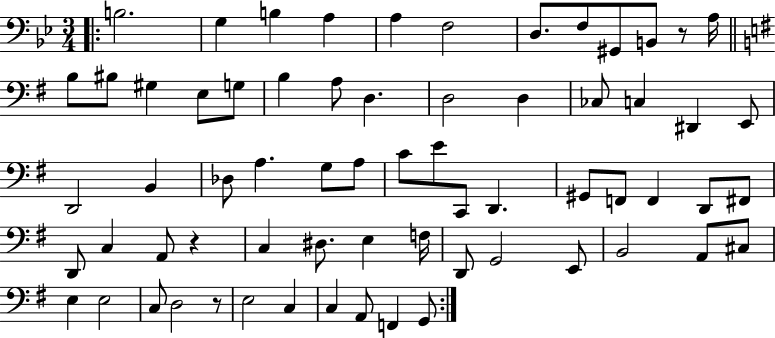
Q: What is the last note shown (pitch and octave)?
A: G2